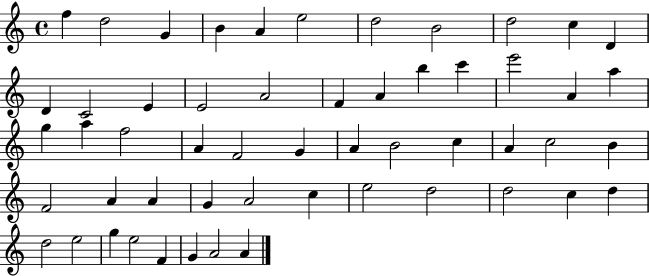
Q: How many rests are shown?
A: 0